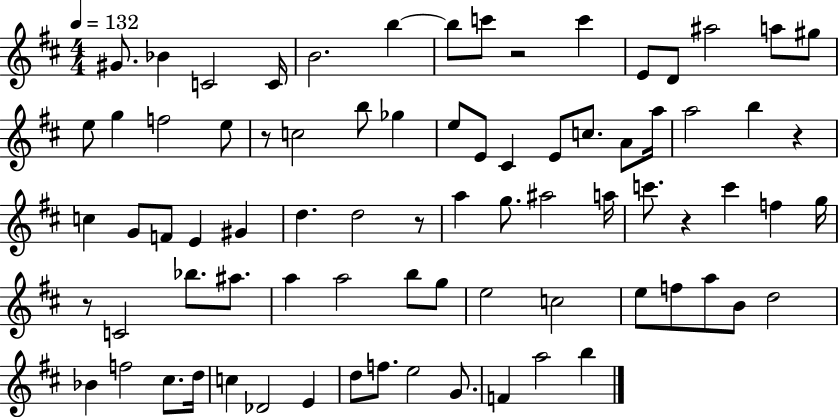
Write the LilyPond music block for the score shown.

{
  \clef treble
  \numericTimeSignature
  \time 4/4
  \key d \major
  \tempo 4 = 132
  gis'8. bes'4 c'2 c'16 | b'2. b''4~ | b''8 c'''8 r2 c'''4 | e'8 d'8 ais''2 a''8 gis''8 | \break e''8 g''4 f''2 e''8 | r8 c''2 b''8 ges''4 | e''8 e'8 cis'4 e'8 c''8. a'8 a''16 | a''2 b''4 r4 | \break c''4 g'8 f'8 e'4 gis'4 | d''4. d''2 r8 | a''4 g''8. ais''2 a''16 | c'''8. r4 c'''4 f''4 g''16 | \break r8 c'2 bes''8. ais''8. | a''4 a''2 b''8 g''8 | e''2 c''2 | e''8 f''8 a''8 b'8 d''2 | \break bes'4 f''2 cis''8. d''16 | c''4 des'2 e'4 | d''8 f''8. e''2 g'8. | f'4 a''2 b''4 | \break \bar "|."
}